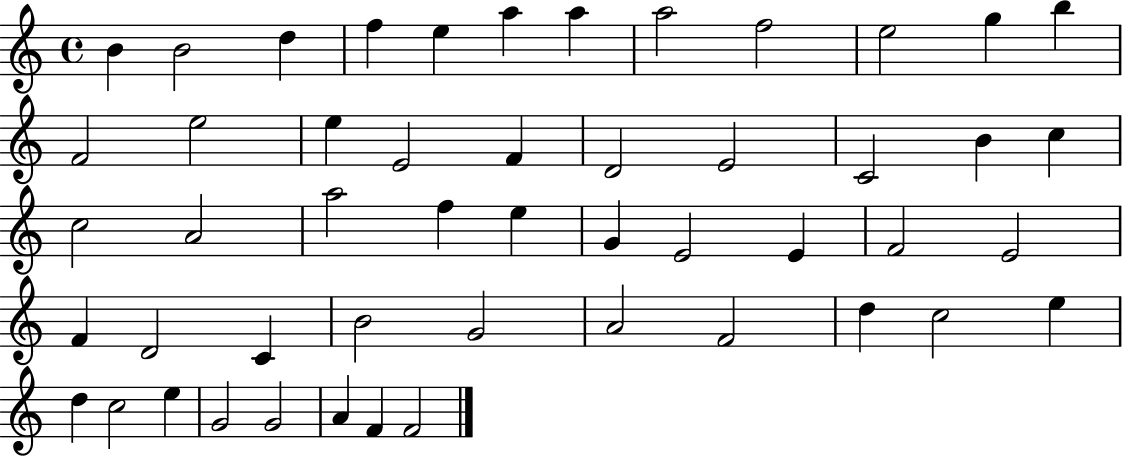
{
  \clef treble
  \time 4/4
  \defaultTimeSignature
  \key c \major
  b'4 b'2 d''4 | f''4 e''4 a''4 a''4 | a''2 f''2 | e''2 g''4 b''4 | \break f'2 e''2 | e''4 e'2 f'4 | d'2 e'2 | c'2 b'4 c''4 | \break c''2 a'2 | a''2 f''4 e''4 | g'4 e'2 e'4 | f'2 e'2 | \break f'4 d'2 c'4 | b'2 g'2 | a'2 f'2 | d''4 c''2 e''4 | \break d''4 c''2 e''4 | g'2 g'2 | a'4 f'4 f'2 | \bar "|."
}